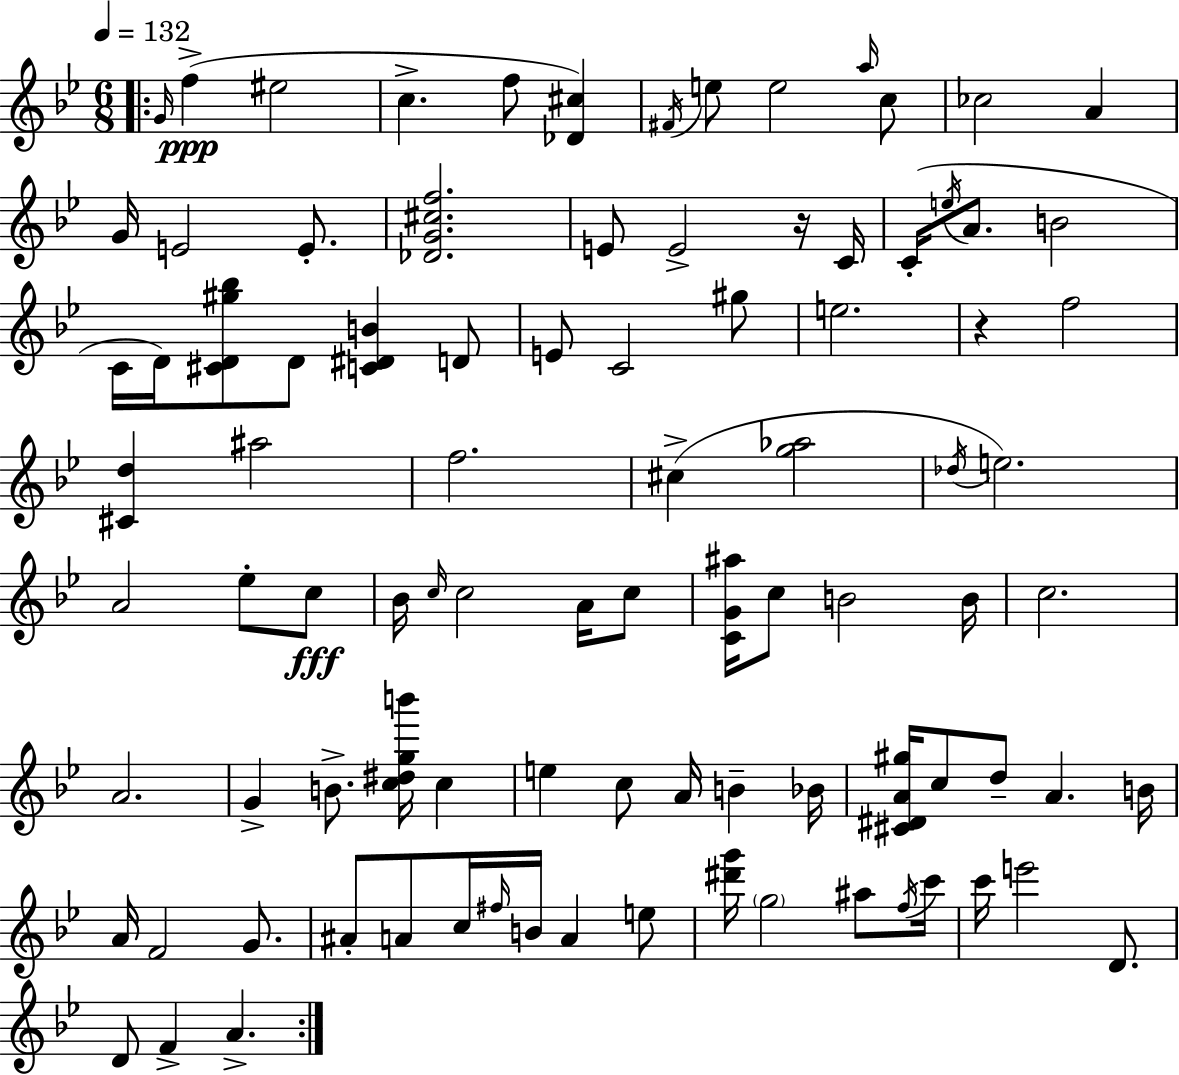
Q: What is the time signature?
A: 6/8